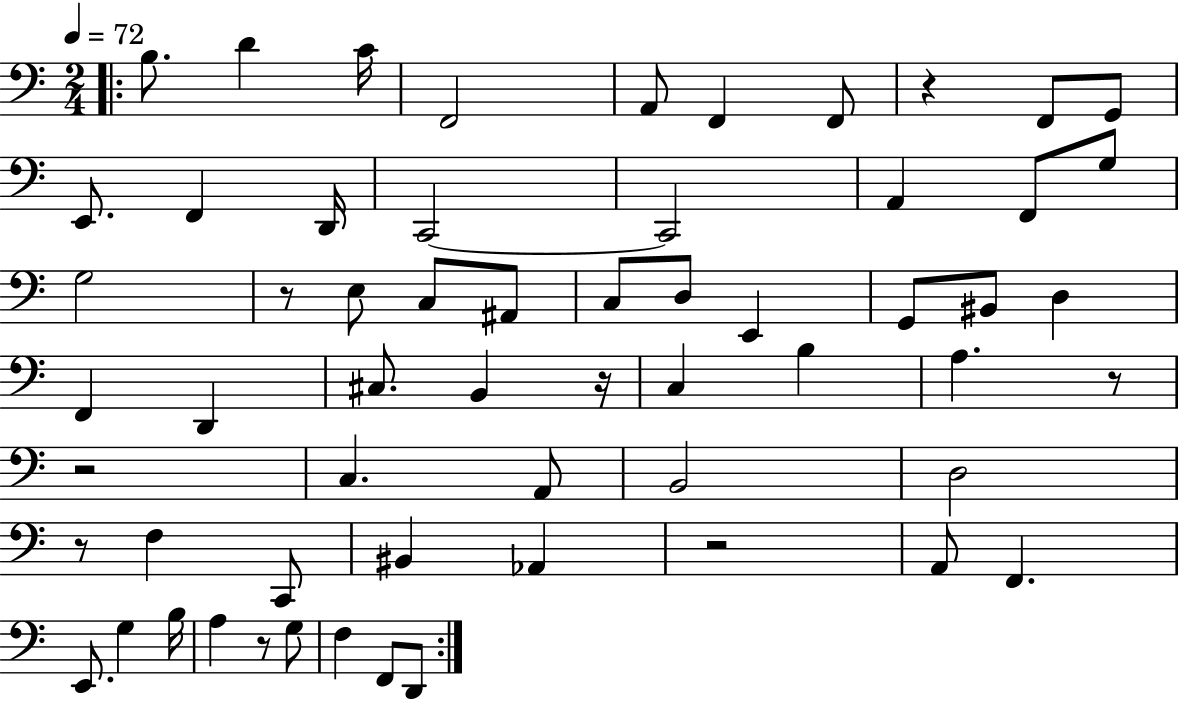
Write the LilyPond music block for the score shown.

{
  \clef bass
  \numericTimeSignature
  \time 2/4
  \key c \major
  \tempo 4 = 72
  \repeat volta 2 { \bar ".|:" b8. d'4 c'16 | f,2 | a,8 f,4 f,8 | r4 f,8 g,8 | \break e,8. f,4 d,16 | c,2~ | c,2 | a,4 f,8 g8 | \break g2 | r8 e8 c8 ais,8 | c8 d8 e,4 | g,8 bis,8 d4 | \break f,4 d,4 | cis8. b,4 r16 | c4 b4 | a4. r8 | \break r2 | c4. a,8 | b,2 | d2 | \break r8 f4 c,8 | bis,4 aes,4 | r2 | a,8 f,4. | \break e,8. g4 b16 | a4 r8 g8 | f4 f,8 d,8 | }
}